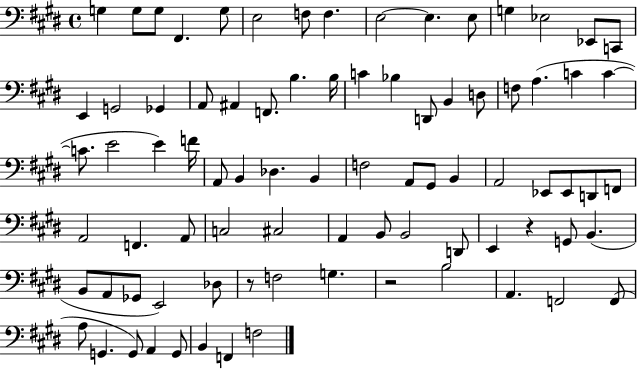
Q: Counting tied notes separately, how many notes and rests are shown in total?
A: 83